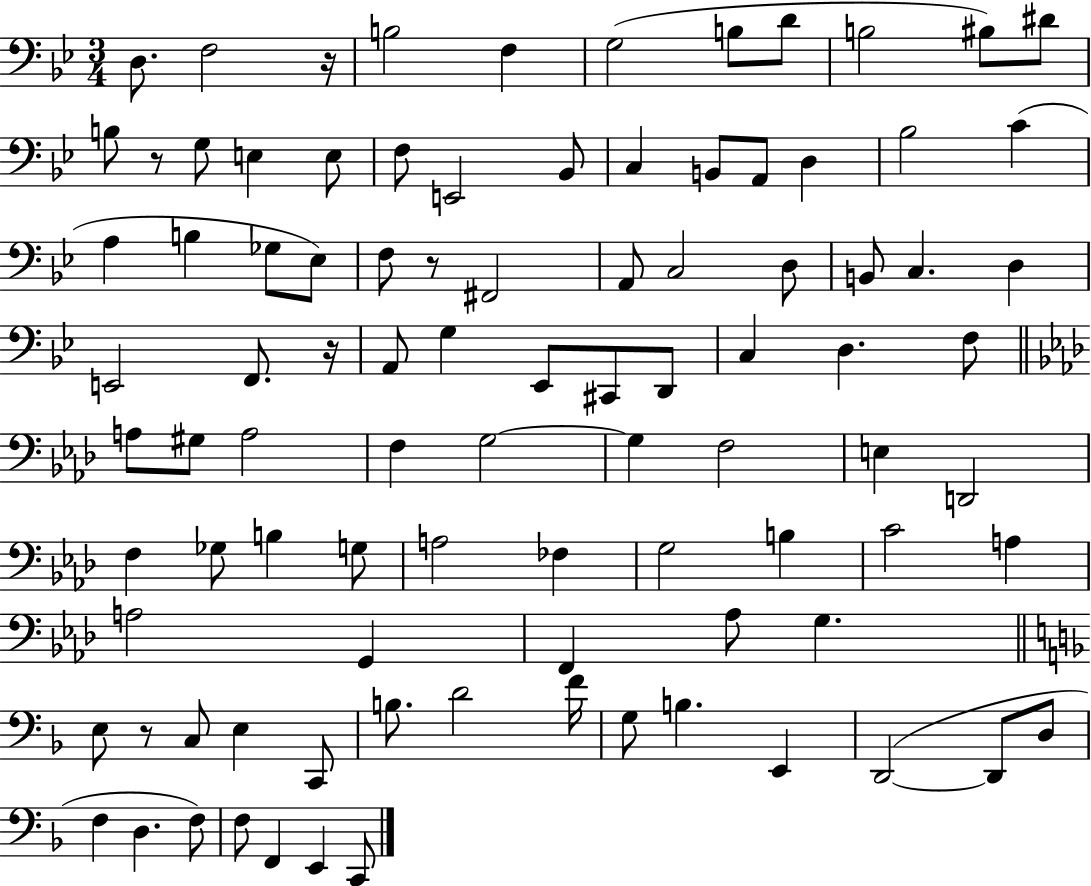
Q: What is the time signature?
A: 3/4